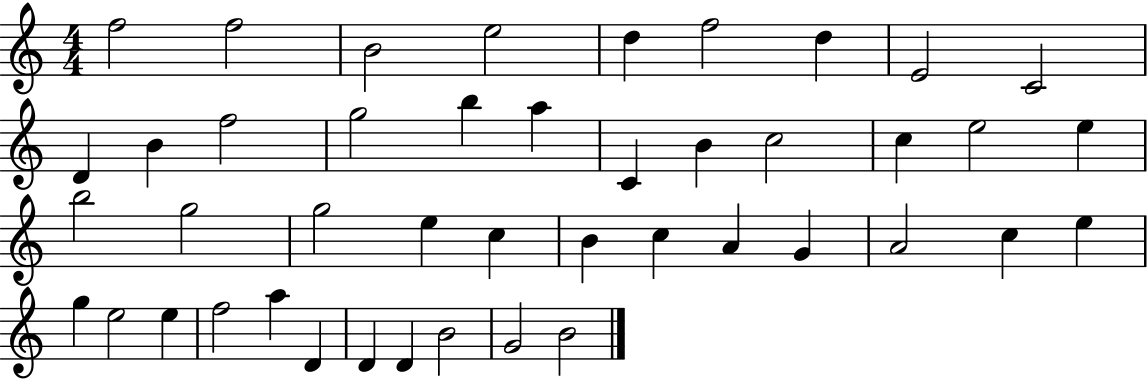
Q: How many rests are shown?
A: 0